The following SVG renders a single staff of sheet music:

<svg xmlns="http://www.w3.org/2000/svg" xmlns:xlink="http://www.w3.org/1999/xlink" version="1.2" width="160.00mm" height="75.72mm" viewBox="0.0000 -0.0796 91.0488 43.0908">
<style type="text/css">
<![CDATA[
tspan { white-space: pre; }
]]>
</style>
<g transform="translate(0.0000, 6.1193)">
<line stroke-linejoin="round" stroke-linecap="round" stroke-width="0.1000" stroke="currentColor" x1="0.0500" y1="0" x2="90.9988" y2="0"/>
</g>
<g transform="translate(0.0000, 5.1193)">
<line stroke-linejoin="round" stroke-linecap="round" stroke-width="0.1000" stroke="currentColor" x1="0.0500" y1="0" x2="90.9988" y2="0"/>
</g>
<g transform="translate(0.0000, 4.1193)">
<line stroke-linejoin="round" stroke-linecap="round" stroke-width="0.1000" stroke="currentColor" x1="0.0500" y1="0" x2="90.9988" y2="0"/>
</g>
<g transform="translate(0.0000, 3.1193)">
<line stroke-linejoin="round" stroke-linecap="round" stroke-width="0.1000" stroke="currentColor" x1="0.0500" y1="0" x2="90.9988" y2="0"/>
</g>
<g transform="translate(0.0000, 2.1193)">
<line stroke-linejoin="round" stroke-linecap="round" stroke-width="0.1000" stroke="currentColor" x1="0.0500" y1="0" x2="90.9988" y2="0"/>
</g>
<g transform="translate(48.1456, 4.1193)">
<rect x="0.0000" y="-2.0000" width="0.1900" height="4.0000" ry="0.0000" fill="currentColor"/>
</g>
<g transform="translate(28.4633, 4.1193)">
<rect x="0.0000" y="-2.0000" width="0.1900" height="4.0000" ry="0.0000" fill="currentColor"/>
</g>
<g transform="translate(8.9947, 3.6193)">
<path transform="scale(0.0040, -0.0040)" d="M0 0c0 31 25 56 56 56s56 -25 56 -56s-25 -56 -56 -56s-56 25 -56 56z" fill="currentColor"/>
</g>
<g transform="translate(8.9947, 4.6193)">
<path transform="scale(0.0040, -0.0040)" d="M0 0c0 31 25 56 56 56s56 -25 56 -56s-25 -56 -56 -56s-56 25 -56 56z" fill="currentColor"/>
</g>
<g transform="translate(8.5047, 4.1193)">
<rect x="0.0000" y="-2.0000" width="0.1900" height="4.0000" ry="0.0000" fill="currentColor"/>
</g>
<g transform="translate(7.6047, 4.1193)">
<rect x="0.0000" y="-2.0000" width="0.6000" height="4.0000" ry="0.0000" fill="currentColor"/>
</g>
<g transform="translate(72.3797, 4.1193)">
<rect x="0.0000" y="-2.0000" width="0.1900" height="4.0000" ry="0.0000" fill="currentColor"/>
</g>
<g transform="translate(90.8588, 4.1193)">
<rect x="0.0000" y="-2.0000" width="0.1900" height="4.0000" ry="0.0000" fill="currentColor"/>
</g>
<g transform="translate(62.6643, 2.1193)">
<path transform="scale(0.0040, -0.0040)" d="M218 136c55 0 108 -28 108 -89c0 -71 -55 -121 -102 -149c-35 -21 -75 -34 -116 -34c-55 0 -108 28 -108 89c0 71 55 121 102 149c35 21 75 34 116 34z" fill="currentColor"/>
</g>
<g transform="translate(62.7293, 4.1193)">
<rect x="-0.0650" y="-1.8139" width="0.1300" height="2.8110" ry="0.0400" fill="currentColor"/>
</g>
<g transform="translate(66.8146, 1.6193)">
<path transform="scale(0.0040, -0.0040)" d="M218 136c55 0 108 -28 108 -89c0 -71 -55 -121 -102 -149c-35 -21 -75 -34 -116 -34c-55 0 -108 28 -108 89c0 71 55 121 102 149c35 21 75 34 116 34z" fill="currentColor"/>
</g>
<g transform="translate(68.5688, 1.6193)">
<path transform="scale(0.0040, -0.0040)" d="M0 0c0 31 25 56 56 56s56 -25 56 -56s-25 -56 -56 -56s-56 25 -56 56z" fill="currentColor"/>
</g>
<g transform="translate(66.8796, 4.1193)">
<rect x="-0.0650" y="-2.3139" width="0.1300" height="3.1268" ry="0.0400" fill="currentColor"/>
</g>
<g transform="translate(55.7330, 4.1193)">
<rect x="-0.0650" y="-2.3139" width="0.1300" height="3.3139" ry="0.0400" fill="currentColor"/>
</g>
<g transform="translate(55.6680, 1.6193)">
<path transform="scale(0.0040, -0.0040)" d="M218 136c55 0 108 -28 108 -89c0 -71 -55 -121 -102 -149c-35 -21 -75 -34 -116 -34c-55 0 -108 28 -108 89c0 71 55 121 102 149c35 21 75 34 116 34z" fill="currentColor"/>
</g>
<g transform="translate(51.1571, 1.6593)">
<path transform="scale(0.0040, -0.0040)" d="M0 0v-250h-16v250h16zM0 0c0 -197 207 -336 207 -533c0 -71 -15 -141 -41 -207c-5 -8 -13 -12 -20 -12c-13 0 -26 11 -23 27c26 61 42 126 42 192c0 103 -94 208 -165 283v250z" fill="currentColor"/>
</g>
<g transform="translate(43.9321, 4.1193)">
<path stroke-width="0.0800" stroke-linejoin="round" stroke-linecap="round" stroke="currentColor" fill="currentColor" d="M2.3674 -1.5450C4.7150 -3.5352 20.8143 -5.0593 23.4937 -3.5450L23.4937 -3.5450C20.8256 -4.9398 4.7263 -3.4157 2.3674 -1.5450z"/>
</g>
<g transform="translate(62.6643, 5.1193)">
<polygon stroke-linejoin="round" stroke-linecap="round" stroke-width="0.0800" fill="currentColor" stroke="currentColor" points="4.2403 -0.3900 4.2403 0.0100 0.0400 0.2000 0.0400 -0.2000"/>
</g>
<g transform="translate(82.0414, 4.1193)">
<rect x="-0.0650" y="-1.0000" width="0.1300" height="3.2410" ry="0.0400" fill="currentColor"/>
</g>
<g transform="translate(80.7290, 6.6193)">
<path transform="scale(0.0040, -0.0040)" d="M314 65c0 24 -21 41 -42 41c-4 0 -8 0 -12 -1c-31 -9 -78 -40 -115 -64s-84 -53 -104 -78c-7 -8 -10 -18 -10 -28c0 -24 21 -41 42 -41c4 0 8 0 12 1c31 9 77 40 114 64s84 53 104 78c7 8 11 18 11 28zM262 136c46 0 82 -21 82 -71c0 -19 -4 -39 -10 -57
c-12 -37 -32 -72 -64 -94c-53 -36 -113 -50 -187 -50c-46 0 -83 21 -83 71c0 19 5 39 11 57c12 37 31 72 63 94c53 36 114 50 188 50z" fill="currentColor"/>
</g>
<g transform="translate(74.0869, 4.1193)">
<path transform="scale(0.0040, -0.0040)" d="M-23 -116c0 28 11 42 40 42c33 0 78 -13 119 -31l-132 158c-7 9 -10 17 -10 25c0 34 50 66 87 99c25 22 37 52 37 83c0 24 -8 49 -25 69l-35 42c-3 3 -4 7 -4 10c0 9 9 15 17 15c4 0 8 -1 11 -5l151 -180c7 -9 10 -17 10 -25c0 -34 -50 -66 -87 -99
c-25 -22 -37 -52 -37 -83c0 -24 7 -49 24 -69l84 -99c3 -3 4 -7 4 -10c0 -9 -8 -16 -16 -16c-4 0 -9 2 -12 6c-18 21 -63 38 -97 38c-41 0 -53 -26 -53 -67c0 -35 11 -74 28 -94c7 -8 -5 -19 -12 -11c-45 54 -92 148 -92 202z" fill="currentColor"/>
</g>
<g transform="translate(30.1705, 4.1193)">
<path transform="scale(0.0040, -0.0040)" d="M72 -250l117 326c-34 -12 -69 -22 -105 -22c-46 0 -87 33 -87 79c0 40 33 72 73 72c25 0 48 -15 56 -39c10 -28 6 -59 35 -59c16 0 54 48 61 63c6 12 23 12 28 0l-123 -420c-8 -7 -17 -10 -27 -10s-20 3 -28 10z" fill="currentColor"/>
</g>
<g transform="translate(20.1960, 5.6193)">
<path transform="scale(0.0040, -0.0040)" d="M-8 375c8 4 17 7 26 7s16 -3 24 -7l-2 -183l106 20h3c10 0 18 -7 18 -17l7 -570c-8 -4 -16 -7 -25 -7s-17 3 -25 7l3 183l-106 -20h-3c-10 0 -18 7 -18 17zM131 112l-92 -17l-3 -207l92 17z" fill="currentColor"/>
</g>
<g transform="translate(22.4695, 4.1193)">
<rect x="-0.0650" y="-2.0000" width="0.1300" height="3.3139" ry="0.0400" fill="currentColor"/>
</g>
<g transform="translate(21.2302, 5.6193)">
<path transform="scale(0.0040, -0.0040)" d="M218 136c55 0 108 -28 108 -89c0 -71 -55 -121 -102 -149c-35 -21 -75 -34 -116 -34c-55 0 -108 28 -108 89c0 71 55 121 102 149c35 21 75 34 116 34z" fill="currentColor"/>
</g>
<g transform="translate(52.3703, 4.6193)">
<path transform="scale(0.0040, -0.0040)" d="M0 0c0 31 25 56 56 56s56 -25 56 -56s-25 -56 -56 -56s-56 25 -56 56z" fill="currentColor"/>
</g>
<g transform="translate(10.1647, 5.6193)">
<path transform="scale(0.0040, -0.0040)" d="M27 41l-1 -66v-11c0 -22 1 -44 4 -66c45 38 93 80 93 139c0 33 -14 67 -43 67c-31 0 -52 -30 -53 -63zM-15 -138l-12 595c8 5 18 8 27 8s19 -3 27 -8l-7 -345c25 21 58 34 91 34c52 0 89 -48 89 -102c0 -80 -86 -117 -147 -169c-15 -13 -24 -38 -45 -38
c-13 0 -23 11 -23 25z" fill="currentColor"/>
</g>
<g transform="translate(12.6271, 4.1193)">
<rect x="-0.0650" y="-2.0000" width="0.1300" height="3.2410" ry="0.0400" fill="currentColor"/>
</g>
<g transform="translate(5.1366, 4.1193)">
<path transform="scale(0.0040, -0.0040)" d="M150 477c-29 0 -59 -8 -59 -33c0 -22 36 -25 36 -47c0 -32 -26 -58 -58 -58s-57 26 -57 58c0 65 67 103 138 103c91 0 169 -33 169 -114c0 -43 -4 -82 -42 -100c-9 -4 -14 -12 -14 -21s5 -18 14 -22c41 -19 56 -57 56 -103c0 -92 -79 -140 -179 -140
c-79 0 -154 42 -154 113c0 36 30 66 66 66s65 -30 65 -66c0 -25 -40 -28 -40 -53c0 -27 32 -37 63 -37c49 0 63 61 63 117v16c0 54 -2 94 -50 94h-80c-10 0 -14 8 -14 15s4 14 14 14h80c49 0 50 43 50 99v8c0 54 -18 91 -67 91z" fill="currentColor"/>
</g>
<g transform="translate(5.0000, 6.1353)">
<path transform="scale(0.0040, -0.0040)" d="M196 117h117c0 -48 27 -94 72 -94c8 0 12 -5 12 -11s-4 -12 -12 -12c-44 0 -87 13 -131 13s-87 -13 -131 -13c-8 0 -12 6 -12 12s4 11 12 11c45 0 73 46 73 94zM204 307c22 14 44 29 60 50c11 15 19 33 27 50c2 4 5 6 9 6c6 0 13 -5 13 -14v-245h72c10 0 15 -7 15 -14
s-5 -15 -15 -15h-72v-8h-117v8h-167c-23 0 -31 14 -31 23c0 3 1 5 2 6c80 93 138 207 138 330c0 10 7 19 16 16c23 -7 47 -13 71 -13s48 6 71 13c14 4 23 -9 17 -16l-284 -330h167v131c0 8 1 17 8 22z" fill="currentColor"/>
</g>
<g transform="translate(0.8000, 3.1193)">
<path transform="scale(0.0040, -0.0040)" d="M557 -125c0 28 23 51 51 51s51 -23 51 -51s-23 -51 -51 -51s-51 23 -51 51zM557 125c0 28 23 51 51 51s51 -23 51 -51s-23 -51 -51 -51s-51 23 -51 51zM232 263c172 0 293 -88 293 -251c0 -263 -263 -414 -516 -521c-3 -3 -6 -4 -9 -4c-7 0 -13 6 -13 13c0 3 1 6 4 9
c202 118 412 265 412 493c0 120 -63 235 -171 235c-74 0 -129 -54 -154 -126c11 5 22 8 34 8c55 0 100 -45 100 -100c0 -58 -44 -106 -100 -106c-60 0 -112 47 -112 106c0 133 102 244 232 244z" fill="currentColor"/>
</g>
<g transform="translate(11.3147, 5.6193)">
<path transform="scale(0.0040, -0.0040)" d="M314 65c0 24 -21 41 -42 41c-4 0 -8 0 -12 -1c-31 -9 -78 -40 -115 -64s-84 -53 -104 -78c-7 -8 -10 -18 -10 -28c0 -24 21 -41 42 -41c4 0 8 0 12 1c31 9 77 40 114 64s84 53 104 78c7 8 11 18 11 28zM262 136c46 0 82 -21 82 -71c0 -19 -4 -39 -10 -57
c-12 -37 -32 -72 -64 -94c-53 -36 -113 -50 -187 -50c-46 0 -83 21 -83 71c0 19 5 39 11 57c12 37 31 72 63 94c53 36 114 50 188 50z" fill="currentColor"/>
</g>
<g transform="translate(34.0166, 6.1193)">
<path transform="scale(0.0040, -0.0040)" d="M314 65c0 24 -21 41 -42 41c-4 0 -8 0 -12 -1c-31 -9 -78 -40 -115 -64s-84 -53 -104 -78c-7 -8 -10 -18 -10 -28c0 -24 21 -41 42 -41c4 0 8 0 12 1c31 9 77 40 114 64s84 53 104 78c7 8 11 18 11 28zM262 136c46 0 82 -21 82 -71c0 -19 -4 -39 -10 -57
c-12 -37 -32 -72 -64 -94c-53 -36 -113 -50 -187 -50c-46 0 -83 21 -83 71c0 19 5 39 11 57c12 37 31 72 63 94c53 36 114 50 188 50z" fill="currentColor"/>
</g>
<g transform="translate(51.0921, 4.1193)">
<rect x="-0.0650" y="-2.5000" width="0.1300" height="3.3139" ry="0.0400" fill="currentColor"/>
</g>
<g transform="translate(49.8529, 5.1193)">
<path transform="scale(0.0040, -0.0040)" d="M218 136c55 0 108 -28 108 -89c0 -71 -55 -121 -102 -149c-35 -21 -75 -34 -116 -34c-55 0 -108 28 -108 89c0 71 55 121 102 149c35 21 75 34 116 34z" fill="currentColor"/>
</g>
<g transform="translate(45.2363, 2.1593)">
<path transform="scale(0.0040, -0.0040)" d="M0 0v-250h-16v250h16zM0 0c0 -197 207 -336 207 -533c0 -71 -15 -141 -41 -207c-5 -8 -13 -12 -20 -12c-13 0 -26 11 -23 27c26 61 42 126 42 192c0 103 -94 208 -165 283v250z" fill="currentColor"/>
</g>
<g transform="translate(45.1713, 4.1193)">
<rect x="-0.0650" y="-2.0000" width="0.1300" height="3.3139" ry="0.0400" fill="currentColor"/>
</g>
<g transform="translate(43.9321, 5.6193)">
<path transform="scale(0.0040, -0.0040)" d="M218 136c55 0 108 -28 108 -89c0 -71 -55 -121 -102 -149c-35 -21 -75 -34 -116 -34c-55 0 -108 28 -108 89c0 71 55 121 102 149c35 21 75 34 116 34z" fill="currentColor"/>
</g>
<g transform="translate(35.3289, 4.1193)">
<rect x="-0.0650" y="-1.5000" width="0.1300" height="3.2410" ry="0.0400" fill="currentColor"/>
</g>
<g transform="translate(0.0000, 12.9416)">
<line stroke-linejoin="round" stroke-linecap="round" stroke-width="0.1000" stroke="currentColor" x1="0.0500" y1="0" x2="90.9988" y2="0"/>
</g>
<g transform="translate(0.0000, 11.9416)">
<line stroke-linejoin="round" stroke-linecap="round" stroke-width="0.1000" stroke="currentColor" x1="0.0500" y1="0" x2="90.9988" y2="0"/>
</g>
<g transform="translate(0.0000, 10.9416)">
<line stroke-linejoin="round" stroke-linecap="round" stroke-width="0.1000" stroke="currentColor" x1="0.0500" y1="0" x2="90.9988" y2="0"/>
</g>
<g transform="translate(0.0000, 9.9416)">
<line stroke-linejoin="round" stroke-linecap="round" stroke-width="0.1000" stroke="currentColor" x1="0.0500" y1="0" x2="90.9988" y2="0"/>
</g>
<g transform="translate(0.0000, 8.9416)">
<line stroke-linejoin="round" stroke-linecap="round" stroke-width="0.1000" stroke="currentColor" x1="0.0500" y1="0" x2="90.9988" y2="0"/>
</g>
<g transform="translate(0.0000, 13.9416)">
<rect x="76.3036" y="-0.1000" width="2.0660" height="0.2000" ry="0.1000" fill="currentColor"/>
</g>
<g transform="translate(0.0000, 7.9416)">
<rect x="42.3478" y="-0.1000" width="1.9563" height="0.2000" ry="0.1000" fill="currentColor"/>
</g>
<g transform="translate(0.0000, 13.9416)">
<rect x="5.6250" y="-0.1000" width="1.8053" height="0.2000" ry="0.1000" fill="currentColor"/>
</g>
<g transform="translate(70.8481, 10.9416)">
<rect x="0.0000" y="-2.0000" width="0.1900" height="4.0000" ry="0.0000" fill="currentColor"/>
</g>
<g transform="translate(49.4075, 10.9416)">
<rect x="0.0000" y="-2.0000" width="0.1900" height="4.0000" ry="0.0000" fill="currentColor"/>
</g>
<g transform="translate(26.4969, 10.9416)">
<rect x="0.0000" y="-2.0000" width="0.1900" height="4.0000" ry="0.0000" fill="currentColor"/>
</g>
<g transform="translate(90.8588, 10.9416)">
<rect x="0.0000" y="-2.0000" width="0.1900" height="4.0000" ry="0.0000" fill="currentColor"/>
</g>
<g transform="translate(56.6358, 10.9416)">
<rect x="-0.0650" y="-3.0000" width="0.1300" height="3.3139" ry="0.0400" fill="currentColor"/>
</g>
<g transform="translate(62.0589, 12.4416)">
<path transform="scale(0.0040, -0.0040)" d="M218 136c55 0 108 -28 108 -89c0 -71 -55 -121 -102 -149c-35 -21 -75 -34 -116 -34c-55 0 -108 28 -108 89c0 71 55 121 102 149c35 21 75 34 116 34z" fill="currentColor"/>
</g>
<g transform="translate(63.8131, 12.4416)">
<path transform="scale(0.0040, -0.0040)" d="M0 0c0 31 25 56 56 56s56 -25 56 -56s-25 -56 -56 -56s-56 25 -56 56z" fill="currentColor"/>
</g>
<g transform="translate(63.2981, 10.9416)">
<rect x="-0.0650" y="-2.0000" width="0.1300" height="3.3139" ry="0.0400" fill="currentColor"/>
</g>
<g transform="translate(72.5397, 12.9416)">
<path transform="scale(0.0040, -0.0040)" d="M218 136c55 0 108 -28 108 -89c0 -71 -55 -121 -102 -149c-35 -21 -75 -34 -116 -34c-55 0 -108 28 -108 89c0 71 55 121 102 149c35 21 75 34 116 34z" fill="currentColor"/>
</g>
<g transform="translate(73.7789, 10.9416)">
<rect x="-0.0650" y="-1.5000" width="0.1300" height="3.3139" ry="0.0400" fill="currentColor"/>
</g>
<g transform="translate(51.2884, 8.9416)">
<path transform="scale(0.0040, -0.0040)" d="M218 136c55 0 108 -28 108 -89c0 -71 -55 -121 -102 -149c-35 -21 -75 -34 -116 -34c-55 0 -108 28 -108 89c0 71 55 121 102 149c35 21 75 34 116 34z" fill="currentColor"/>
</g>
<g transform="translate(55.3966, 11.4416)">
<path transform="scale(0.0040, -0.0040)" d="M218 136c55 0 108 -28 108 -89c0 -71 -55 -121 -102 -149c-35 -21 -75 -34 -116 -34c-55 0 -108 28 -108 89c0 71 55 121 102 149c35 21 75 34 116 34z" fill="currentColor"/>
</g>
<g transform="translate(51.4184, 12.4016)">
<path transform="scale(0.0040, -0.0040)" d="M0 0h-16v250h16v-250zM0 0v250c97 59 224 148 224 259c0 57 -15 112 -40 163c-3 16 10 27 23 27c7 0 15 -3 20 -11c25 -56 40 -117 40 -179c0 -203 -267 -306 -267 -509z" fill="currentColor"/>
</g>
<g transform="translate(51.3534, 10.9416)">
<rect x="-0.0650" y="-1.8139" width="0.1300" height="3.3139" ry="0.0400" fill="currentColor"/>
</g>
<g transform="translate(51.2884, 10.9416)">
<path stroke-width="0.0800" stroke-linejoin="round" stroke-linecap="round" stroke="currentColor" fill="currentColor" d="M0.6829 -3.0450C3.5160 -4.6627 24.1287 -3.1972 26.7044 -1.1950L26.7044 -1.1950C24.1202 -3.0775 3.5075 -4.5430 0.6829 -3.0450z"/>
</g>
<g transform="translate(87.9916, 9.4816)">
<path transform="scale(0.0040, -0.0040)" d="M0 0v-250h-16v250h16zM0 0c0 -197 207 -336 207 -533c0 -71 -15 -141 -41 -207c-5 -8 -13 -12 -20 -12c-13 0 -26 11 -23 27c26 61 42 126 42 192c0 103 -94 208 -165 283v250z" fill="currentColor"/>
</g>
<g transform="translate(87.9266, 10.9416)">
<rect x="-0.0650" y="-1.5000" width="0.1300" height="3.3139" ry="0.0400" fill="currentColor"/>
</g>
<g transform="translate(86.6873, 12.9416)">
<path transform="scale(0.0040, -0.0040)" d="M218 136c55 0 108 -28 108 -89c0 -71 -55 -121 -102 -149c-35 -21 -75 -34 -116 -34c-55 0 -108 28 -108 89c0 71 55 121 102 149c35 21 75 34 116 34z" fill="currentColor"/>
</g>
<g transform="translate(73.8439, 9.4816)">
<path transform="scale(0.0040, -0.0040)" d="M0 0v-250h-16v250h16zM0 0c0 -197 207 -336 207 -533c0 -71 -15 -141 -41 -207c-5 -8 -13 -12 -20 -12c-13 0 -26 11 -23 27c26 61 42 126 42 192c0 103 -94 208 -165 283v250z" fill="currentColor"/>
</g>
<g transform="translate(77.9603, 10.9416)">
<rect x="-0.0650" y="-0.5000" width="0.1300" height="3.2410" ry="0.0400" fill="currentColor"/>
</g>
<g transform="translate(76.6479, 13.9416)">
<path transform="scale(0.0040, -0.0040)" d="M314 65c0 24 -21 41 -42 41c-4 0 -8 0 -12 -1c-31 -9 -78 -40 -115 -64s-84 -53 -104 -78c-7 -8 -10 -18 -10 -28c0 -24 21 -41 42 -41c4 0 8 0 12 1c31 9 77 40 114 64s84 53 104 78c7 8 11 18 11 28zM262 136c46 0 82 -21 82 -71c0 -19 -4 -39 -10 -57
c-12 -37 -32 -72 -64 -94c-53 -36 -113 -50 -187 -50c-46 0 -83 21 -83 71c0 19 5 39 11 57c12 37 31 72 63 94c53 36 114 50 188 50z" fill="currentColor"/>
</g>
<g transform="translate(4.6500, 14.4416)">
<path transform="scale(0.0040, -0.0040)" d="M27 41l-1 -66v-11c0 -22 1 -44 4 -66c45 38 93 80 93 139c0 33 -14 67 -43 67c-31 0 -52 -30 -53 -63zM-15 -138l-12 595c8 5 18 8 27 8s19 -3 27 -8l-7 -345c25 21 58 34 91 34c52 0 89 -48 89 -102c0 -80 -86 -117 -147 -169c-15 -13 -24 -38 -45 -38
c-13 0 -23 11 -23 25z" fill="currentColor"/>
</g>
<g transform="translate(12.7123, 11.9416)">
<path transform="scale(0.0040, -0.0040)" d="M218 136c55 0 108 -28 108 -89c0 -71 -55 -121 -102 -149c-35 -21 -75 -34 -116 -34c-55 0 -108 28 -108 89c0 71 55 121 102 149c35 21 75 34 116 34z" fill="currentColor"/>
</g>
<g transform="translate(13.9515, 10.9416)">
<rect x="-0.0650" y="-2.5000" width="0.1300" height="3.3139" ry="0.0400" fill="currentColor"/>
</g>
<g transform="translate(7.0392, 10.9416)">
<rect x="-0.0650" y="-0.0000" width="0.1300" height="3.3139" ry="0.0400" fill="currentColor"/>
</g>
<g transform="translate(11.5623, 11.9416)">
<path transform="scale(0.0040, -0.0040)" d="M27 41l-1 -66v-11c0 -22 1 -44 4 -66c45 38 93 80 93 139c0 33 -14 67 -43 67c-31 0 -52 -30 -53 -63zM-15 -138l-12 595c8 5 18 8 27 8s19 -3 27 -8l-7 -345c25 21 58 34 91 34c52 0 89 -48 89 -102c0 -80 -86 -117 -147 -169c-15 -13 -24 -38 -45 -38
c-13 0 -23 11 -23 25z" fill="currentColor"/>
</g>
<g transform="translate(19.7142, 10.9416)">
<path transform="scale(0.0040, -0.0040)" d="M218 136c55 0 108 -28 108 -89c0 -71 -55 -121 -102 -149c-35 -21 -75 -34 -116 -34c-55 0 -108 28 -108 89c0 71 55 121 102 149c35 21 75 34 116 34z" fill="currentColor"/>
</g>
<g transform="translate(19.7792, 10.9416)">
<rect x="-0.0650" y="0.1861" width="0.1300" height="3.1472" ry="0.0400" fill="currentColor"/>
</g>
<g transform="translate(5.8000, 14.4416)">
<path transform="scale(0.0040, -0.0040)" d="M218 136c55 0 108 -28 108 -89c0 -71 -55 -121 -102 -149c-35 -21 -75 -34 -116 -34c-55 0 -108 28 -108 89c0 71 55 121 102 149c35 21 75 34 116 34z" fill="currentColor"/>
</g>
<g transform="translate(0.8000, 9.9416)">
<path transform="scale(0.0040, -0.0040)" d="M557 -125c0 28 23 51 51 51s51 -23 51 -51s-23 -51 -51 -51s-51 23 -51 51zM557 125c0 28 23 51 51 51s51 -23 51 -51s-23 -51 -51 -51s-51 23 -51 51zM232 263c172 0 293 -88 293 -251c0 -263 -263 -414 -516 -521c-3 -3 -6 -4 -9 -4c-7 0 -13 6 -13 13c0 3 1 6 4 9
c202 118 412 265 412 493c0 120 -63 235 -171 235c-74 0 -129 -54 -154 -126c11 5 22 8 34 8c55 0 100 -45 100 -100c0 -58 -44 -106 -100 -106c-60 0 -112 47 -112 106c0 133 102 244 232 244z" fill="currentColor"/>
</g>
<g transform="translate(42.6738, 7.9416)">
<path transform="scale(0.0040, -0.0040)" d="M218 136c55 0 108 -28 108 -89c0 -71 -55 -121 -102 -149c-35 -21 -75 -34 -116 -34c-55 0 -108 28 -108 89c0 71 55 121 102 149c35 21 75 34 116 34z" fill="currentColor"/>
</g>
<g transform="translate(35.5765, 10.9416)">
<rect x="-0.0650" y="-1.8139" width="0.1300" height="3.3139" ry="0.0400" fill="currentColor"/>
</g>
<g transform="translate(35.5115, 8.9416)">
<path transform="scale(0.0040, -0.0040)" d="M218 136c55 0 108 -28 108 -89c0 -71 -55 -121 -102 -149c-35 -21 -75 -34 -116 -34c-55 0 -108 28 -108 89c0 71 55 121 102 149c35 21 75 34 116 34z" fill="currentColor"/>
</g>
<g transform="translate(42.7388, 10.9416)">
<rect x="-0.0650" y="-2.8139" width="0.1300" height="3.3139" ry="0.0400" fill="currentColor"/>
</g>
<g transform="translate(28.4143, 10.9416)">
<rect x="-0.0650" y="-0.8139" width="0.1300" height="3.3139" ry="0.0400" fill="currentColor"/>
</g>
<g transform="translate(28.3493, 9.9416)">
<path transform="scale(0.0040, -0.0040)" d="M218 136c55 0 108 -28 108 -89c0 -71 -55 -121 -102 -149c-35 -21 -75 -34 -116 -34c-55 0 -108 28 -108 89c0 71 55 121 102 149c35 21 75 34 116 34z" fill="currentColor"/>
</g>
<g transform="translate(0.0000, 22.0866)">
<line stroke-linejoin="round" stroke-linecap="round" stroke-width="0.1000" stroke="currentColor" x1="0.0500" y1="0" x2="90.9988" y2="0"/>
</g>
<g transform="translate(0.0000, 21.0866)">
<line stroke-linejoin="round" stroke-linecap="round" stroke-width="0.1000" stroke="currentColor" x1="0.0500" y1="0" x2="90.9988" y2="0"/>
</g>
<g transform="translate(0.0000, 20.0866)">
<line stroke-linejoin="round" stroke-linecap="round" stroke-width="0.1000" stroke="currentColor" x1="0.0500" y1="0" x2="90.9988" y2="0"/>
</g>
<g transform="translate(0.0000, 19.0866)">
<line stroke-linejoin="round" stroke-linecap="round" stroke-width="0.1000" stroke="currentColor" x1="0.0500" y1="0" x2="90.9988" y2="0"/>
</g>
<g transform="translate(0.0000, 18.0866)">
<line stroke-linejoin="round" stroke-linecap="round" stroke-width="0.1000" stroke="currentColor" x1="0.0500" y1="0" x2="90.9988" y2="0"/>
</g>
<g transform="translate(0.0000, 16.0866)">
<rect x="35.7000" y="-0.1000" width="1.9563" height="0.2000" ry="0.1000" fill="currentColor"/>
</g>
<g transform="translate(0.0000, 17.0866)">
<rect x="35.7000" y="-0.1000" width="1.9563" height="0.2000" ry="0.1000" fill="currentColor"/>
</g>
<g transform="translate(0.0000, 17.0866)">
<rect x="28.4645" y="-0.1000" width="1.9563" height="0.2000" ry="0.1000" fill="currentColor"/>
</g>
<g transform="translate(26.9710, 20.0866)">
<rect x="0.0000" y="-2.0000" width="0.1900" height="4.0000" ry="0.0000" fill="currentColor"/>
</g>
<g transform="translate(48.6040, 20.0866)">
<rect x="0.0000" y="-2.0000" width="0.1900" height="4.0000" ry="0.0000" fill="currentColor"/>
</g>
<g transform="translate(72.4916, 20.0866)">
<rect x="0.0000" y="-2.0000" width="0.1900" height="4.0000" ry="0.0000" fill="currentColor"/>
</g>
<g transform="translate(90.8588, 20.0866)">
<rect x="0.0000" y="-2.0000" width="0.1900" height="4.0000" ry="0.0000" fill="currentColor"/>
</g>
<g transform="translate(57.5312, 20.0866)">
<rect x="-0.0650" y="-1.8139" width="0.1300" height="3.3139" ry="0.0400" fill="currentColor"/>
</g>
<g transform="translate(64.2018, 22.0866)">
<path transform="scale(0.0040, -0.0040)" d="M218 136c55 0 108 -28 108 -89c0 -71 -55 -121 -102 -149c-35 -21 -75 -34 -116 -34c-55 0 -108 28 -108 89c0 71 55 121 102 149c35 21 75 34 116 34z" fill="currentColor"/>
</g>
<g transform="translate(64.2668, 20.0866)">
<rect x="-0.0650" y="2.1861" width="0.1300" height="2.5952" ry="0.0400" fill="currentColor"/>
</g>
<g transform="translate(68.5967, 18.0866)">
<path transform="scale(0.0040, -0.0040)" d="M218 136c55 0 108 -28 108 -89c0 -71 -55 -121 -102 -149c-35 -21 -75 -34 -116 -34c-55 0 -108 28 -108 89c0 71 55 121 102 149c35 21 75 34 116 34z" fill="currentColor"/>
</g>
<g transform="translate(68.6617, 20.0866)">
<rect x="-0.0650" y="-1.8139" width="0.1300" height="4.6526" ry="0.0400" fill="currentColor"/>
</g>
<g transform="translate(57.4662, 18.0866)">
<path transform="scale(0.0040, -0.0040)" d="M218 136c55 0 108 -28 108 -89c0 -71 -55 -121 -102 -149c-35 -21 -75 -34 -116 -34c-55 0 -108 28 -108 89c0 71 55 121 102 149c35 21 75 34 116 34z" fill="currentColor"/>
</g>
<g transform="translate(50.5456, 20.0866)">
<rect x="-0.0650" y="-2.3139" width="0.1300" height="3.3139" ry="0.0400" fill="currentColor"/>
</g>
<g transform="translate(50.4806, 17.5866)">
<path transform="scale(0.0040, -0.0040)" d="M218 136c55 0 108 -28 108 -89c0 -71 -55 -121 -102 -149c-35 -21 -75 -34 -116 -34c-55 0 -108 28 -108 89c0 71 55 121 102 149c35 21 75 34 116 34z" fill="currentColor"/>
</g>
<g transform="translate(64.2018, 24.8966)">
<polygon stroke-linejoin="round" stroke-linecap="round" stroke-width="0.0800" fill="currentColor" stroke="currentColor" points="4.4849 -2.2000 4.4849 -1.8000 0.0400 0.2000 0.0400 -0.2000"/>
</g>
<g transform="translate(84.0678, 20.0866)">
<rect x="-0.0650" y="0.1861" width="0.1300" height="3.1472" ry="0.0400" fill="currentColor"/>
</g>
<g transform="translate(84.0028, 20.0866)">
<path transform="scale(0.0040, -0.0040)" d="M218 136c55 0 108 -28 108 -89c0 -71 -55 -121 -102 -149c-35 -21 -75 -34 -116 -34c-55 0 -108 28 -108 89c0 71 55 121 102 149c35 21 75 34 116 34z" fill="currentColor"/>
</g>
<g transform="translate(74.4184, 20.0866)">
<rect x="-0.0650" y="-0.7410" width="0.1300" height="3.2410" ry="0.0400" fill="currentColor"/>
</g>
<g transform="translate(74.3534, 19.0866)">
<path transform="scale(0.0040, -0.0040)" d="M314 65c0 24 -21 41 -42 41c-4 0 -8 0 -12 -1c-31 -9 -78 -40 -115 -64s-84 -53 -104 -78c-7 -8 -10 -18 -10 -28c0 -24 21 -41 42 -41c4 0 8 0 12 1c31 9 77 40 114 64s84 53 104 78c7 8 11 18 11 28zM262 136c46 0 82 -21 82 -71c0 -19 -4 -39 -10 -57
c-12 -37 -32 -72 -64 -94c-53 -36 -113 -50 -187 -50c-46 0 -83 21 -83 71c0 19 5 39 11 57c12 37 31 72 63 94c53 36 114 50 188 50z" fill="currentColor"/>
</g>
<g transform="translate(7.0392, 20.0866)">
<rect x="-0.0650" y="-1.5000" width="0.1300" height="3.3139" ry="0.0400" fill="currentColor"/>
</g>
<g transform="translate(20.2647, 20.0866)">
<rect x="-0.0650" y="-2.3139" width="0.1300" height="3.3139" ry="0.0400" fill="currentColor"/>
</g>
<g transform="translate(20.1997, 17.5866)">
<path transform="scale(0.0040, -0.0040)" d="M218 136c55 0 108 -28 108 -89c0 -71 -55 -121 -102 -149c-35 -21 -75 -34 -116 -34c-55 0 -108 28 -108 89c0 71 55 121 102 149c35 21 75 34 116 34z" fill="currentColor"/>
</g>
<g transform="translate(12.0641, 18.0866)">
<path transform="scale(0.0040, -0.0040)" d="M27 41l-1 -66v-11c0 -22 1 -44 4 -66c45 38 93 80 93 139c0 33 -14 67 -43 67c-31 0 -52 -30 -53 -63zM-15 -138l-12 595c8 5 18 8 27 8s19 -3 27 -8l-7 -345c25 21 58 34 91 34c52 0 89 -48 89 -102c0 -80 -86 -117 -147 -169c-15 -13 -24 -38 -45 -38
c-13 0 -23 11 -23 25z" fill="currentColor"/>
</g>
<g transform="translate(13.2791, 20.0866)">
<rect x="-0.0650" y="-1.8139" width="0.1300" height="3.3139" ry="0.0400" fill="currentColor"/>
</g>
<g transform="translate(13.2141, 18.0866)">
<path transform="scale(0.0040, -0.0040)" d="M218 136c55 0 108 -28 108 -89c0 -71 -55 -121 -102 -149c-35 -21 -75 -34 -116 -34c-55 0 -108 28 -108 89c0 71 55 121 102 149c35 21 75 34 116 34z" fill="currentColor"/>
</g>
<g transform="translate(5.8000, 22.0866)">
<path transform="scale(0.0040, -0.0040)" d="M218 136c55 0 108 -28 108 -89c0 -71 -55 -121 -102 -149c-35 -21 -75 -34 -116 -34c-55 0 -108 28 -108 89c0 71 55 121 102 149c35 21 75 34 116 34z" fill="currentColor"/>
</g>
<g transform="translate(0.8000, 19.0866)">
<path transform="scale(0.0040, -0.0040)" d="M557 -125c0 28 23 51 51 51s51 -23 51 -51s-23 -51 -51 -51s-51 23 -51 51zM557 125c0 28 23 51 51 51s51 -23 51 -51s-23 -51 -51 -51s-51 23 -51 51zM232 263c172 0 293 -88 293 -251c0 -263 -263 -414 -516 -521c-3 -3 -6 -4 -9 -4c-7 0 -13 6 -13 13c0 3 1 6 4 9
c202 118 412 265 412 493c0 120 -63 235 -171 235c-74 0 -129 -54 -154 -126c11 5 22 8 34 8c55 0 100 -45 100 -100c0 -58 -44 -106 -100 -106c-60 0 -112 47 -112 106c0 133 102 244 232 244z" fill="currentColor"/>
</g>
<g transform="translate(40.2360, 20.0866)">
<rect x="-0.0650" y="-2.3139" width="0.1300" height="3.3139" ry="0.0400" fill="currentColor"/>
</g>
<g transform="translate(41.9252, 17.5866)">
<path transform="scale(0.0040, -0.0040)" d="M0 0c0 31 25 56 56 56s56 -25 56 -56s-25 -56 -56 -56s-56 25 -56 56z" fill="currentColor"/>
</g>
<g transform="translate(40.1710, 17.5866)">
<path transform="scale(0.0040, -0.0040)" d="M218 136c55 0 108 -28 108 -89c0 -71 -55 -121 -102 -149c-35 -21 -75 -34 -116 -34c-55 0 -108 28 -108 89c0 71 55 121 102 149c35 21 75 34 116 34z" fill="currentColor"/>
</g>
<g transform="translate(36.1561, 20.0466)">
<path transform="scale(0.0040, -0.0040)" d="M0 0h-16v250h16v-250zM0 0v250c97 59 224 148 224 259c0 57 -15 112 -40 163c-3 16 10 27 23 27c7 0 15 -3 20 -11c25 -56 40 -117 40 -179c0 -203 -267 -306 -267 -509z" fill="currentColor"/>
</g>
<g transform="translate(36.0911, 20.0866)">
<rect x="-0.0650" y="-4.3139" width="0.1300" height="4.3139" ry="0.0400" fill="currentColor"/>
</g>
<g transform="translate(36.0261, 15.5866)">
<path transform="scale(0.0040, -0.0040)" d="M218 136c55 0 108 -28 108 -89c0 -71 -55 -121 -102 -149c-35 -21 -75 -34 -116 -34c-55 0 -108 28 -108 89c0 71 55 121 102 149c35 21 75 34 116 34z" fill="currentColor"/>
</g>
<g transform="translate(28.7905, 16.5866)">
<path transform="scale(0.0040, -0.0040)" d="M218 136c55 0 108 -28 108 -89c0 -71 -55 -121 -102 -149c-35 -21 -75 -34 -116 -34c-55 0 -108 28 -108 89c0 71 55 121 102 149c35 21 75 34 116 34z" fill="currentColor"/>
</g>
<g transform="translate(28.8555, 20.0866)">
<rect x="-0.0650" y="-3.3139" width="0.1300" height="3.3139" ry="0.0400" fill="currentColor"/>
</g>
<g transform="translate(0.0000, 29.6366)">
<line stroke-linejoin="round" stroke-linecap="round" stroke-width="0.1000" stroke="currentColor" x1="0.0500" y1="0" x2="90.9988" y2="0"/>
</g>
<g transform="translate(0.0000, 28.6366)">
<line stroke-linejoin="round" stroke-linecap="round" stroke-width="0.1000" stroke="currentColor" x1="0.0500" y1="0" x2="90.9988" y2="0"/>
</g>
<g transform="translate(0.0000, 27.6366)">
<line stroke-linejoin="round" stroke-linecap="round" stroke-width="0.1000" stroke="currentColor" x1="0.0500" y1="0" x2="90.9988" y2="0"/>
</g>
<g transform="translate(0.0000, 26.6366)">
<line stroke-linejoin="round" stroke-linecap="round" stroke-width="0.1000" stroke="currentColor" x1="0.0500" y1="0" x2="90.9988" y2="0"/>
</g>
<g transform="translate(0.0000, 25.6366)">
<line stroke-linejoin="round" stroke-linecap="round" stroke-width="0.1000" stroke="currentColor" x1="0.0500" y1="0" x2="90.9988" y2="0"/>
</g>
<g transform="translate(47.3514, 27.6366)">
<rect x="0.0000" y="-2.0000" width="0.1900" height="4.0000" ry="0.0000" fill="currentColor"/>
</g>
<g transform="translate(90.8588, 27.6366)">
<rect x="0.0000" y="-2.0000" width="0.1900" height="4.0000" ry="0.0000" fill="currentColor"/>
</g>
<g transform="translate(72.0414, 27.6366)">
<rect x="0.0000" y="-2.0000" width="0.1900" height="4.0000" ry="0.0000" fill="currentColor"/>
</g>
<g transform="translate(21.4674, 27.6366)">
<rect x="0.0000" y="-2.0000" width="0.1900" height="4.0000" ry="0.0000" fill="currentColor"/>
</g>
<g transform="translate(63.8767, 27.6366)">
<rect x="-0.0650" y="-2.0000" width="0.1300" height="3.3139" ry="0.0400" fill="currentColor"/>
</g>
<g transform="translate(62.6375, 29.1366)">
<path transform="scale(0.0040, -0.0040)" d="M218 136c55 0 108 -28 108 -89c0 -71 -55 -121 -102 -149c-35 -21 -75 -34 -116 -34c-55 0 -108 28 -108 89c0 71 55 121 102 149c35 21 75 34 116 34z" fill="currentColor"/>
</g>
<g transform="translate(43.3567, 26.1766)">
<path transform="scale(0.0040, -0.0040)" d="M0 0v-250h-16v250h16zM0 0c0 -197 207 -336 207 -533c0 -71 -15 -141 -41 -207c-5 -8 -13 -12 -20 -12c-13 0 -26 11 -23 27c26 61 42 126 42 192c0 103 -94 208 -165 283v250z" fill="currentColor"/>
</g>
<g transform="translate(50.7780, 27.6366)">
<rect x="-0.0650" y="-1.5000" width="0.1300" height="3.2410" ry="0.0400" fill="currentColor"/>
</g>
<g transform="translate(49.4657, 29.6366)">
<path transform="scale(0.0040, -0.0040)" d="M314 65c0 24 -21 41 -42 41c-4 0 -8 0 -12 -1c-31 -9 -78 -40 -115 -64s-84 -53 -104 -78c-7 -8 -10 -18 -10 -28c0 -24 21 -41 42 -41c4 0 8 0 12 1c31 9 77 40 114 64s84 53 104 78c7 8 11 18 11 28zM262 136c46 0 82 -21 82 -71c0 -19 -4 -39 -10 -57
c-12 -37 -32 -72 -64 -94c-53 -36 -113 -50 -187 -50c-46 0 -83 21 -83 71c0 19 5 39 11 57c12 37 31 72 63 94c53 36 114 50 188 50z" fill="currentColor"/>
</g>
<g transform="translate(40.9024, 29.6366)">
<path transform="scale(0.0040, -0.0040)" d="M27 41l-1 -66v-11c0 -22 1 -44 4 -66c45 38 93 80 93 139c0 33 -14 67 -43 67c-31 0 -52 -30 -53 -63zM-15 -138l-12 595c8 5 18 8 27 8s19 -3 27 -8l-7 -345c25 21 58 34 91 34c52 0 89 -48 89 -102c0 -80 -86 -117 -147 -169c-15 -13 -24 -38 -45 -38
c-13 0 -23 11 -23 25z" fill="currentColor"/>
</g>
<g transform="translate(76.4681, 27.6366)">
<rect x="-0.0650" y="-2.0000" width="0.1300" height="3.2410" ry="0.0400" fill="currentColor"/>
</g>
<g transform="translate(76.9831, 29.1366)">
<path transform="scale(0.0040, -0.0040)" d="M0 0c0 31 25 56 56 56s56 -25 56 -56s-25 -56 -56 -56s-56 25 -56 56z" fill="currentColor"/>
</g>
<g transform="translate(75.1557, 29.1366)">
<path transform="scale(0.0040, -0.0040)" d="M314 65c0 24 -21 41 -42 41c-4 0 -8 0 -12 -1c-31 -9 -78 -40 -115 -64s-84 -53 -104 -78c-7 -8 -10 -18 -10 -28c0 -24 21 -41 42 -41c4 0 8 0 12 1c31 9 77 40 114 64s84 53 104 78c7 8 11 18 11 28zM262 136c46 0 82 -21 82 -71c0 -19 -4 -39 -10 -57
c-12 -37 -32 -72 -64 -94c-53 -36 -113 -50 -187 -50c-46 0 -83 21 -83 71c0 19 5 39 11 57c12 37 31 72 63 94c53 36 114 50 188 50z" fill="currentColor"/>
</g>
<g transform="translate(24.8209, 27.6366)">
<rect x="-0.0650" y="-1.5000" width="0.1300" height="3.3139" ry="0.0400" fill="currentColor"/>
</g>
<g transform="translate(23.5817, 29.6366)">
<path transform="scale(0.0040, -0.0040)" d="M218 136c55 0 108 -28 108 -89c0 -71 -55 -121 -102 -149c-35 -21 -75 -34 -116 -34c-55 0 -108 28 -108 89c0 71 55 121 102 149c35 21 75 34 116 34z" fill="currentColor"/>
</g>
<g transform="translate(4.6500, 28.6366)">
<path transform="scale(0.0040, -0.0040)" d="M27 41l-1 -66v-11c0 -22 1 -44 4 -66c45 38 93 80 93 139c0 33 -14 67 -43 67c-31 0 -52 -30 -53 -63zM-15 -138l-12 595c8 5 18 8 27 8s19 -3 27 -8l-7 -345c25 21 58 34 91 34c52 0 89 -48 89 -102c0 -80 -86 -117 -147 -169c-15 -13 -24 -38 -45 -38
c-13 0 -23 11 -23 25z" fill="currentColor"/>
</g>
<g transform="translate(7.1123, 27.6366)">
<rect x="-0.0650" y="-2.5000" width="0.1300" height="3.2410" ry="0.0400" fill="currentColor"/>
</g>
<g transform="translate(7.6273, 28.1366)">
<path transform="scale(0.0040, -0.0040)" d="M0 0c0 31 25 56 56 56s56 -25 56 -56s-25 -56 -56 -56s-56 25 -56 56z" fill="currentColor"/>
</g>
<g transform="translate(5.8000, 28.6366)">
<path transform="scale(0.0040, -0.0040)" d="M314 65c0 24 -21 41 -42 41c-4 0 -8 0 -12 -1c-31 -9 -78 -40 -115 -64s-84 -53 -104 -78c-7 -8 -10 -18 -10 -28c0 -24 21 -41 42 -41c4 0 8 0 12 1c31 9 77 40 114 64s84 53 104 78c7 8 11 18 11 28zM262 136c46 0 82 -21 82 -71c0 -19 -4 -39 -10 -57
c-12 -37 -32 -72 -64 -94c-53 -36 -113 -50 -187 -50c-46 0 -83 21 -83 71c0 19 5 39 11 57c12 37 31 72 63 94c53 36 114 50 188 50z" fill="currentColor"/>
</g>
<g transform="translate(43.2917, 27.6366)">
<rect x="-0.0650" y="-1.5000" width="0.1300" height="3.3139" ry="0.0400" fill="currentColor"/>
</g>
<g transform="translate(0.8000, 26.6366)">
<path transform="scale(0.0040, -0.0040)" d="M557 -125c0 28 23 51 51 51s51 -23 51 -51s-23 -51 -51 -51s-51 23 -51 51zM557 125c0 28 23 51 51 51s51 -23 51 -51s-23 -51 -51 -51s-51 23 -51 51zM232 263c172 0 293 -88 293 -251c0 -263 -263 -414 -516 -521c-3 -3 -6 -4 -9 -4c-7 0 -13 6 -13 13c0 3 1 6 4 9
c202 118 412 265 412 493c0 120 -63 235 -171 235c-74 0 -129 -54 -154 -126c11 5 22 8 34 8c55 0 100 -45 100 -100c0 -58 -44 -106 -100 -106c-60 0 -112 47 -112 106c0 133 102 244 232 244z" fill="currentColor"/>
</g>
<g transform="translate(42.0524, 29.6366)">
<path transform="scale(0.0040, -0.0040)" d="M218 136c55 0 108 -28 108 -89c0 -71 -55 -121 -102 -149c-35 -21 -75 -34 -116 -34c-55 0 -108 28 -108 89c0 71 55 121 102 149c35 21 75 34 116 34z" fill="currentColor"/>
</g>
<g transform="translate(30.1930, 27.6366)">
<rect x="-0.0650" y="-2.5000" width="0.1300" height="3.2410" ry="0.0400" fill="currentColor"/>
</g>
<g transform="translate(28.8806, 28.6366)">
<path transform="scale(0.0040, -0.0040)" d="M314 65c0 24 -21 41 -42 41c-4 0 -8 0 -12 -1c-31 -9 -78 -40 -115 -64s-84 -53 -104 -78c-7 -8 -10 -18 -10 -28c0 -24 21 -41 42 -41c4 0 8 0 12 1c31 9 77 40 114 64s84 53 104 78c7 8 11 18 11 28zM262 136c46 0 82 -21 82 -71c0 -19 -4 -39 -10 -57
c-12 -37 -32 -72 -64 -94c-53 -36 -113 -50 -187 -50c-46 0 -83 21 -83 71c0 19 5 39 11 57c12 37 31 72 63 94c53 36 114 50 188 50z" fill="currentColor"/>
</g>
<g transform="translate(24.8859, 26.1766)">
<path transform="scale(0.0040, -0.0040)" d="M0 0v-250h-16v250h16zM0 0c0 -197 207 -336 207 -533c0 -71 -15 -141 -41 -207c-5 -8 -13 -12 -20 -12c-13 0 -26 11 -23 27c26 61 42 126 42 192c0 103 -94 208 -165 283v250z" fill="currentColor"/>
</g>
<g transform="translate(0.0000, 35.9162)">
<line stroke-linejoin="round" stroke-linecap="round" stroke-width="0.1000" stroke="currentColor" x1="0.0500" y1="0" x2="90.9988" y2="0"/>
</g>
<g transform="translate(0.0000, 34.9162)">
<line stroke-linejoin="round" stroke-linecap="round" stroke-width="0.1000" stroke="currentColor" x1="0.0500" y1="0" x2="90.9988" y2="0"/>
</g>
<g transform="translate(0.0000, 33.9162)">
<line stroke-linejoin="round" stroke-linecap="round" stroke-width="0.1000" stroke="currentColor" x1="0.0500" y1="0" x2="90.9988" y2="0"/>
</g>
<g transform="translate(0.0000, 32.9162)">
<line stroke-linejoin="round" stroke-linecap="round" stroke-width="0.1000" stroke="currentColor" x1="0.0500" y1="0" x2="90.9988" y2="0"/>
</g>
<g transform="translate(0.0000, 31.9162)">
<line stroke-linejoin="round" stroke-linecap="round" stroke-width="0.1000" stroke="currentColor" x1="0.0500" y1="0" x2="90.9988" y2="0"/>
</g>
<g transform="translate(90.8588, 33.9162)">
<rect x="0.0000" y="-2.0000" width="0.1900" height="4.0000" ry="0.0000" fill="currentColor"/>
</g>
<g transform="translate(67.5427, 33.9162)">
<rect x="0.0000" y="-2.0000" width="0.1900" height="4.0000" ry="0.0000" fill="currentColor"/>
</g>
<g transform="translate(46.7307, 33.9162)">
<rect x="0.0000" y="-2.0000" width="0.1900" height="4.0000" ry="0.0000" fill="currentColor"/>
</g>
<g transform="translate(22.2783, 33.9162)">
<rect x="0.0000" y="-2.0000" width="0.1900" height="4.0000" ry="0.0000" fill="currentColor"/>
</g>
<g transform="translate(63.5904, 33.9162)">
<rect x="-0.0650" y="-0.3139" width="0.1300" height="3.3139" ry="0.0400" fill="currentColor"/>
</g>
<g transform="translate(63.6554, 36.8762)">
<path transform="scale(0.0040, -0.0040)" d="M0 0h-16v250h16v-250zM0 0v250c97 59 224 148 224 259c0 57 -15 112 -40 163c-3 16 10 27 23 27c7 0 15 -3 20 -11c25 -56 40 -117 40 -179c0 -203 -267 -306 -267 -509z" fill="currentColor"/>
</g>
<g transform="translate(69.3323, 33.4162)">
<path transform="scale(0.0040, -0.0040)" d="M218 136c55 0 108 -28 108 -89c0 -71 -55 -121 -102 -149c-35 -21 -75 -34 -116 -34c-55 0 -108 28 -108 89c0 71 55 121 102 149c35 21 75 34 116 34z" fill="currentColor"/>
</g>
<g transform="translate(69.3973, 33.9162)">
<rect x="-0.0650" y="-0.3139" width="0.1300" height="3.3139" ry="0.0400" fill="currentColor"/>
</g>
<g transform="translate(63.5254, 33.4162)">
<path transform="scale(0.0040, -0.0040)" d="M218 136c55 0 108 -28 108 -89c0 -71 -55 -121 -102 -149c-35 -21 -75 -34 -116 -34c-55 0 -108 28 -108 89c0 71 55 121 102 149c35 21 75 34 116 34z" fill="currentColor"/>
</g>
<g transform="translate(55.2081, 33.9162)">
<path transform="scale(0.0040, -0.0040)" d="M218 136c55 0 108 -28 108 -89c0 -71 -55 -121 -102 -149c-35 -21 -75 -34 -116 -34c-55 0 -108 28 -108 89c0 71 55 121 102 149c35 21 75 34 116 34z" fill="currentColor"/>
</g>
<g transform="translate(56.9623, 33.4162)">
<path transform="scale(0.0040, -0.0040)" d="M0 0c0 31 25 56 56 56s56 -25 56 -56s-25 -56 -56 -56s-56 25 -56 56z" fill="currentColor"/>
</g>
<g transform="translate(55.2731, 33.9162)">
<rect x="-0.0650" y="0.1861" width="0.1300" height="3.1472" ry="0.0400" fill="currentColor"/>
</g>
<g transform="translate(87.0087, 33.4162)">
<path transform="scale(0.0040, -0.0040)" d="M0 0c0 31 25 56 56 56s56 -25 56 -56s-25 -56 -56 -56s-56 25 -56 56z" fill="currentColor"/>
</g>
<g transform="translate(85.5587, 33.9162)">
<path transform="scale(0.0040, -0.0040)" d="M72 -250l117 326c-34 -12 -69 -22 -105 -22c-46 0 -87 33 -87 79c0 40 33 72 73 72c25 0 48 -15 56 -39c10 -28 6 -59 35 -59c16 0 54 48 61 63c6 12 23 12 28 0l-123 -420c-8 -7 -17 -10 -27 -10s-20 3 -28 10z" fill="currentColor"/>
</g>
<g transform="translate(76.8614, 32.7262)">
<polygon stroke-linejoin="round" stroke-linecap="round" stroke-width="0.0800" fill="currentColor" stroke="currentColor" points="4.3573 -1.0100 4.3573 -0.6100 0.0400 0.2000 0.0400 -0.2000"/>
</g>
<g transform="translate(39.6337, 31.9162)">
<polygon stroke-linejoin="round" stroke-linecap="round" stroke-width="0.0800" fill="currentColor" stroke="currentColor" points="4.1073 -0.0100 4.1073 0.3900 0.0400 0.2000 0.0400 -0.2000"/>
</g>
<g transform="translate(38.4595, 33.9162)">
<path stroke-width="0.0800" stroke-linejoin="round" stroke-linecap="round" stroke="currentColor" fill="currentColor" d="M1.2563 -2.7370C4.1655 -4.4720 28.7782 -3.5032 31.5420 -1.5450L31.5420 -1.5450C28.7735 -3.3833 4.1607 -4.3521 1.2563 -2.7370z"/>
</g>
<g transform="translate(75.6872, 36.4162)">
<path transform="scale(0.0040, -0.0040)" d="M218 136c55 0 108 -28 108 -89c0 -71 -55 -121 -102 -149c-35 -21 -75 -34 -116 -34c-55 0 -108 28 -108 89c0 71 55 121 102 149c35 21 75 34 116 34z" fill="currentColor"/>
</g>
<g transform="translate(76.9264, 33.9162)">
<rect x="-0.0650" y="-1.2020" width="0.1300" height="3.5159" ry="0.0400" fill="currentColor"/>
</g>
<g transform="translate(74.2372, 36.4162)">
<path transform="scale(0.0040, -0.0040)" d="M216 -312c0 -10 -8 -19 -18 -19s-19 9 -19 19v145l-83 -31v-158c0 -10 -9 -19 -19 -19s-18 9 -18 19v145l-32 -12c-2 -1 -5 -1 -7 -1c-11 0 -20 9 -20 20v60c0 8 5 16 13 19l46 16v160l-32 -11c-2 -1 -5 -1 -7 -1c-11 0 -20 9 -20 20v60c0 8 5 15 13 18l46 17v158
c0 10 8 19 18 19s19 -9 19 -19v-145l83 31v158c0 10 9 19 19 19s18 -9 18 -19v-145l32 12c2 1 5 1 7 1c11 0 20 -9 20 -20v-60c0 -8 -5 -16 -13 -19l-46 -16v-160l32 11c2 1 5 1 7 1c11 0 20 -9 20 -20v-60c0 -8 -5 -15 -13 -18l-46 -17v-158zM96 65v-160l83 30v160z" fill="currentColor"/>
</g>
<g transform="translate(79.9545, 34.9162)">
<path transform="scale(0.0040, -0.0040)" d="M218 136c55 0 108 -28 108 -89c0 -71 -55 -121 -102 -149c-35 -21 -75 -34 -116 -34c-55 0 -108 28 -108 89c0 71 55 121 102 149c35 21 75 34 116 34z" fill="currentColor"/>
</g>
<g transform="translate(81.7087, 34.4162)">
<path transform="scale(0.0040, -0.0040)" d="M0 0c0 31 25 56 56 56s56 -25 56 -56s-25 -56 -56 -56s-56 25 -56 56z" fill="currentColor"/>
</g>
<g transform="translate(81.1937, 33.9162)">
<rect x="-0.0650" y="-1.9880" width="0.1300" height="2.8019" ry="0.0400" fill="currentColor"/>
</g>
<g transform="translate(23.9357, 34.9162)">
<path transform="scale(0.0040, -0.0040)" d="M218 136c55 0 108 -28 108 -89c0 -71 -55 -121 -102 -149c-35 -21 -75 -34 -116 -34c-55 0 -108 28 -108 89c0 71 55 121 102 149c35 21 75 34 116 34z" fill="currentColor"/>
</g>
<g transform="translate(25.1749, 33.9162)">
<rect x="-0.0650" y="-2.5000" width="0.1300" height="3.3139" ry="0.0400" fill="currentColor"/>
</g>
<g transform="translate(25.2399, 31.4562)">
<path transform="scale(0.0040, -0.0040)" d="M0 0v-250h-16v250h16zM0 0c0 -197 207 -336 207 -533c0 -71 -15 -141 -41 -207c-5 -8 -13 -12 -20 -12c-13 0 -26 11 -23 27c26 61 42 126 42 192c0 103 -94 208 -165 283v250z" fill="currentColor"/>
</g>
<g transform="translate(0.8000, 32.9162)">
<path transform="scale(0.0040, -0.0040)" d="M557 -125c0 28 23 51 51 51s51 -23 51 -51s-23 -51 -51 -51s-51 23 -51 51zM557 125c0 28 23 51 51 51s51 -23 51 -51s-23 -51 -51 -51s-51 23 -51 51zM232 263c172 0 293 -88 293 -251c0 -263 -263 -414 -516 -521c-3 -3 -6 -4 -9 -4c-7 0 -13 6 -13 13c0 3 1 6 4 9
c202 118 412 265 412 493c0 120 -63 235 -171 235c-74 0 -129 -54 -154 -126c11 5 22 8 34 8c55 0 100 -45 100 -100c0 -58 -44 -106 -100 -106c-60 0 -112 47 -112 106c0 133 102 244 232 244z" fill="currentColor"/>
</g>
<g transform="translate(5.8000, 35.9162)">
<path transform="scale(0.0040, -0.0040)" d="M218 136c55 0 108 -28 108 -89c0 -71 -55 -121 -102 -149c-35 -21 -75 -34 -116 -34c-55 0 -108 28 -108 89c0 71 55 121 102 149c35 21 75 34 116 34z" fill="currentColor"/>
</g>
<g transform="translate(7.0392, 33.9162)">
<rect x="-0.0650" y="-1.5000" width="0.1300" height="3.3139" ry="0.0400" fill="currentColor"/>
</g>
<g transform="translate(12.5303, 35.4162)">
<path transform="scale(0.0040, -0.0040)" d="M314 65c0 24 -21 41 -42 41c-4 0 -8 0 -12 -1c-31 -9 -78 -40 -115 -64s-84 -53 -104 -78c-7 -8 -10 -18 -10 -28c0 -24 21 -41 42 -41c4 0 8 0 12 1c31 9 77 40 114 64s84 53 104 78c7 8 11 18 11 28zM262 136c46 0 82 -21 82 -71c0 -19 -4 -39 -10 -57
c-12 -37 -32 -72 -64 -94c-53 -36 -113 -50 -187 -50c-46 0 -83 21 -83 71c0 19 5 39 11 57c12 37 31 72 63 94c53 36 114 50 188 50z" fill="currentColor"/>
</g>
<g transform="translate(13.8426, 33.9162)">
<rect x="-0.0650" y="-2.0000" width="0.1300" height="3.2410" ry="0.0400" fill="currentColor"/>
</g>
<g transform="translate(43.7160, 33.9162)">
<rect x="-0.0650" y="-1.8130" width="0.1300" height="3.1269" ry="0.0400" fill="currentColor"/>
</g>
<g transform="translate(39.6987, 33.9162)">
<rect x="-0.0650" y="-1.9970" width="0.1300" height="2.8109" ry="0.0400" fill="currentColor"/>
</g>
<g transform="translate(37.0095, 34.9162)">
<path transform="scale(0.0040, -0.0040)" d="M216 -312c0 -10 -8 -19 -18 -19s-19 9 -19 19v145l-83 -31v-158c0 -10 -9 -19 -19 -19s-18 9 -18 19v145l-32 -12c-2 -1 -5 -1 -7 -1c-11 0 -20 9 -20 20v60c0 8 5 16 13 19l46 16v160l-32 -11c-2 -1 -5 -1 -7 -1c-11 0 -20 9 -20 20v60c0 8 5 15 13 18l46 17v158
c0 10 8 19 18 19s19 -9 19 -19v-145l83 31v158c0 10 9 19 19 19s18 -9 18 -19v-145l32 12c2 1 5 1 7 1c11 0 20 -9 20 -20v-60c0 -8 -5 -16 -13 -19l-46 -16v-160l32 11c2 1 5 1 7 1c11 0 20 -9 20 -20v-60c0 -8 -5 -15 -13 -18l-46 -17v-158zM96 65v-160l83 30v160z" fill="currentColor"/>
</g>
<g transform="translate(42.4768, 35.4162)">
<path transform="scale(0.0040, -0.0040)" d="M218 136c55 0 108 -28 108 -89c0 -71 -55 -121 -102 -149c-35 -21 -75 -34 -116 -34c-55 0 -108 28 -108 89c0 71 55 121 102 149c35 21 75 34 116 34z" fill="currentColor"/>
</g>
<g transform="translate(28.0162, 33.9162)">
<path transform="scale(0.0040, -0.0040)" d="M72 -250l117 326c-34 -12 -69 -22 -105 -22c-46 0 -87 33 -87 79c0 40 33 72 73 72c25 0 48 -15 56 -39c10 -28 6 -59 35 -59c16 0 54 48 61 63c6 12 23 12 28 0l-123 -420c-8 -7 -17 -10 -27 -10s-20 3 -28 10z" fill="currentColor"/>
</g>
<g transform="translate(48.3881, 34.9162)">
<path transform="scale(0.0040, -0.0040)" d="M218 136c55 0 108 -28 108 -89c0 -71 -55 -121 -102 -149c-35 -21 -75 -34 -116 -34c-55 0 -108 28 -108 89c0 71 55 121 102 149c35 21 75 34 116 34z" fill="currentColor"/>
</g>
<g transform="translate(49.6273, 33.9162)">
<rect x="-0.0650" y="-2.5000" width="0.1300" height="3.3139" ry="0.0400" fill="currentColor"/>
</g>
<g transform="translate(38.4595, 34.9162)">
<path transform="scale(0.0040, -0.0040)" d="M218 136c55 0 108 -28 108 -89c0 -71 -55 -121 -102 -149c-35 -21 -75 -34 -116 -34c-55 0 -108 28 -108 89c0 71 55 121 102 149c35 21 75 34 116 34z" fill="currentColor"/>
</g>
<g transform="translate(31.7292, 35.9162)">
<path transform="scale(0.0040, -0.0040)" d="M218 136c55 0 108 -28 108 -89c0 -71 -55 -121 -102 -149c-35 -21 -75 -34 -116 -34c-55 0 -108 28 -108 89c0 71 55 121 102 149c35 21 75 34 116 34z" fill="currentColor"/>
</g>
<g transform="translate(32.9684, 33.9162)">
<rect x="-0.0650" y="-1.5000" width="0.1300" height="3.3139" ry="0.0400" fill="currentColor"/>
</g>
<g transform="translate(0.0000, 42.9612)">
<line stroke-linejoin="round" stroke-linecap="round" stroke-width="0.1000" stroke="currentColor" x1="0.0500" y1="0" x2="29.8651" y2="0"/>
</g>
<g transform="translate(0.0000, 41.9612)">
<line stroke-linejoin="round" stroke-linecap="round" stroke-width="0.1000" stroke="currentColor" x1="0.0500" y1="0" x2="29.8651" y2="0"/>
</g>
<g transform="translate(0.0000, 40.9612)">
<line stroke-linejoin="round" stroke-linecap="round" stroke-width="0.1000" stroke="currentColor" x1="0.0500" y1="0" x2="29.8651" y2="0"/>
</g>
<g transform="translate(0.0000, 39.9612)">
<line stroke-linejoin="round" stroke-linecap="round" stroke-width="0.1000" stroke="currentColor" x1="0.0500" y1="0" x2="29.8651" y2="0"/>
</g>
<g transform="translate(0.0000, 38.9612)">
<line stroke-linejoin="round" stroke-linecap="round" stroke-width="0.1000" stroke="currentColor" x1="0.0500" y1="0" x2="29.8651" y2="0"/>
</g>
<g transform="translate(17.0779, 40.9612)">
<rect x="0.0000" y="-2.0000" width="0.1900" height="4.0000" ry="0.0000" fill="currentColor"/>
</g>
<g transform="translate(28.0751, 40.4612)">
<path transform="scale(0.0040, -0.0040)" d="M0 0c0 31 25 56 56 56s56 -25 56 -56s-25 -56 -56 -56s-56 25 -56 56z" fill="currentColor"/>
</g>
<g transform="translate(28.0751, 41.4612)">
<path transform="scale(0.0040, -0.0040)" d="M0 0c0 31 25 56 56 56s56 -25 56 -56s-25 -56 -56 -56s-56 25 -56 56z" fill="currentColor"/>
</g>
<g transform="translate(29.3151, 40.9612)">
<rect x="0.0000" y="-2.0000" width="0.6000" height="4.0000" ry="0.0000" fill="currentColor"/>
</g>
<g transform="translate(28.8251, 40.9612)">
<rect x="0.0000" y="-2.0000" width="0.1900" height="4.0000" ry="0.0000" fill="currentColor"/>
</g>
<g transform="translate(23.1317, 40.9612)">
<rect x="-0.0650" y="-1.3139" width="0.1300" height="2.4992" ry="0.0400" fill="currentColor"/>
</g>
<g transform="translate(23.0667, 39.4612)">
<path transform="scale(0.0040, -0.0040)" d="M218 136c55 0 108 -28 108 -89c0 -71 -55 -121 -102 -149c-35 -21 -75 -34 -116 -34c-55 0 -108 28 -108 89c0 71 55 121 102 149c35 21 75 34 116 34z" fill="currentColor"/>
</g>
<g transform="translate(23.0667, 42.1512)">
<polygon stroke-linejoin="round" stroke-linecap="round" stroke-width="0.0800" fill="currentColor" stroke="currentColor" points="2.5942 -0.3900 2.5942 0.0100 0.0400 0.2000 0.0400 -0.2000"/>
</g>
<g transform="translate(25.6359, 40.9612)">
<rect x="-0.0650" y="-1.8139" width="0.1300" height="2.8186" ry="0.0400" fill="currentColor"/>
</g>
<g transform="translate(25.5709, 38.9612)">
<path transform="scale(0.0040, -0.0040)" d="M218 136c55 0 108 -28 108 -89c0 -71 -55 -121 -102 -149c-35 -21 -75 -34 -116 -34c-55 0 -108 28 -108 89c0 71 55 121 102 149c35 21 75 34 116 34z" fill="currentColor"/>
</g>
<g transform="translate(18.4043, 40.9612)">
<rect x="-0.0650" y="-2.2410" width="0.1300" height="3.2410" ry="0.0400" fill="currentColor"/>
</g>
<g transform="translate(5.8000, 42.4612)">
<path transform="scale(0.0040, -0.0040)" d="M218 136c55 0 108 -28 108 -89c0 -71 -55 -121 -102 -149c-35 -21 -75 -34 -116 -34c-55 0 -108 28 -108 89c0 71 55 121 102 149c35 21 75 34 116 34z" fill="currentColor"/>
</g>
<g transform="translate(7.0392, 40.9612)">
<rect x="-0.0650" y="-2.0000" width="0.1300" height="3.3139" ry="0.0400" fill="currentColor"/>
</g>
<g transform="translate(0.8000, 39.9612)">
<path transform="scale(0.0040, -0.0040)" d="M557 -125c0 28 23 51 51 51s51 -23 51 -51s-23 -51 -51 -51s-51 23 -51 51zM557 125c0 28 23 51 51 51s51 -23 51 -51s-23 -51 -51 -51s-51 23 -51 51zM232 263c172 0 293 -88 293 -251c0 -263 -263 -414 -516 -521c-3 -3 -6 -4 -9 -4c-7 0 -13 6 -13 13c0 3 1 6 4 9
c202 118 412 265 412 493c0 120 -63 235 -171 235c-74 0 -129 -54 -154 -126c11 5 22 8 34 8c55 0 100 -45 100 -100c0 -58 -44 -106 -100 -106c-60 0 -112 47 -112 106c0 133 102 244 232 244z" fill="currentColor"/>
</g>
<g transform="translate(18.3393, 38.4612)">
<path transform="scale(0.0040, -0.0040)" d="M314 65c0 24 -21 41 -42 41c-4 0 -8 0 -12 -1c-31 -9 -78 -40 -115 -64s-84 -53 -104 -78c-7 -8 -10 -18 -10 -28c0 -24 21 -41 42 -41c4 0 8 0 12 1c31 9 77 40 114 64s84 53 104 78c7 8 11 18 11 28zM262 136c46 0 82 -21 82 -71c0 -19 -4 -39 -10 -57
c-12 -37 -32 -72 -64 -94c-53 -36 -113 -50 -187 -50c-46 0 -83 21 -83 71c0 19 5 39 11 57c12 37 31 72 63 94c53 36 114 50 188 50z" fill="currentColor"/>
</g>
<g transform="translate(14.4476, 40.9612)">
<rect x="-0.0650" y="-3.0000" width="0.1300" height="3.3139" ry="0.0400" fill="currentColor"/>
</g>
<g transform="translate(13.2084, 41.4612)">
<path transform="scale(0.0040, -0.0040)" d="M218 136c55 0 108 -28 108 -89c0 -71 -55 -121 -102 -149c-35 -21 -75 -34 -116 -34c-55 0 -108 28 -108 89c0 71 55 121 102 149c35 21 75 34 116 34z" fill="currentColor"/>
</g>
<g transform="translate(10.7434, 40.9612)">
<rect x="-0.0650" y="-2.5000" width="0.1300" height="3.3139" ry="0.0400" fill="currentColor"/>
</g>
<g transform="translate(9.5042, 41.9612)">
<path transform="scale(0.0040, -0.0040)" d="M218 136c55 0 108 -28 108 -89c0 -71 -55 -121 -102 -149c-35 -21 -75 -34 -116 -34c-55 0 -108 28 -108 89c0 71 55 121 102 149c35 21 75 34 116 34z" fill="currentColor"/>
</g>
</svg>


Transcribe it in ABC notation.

X:1
T:
M:3/4
L:1/8
K:C clef=bass
|: _A,,4 =A,,2 | z G,,4 (A,, | B,,3/2 B,2 A, B,3/2) | z2 F,,4 |
_D,,2 _B,,2 =D,2 | F,2 A,2 C2 | (A, C,2 A,,3 | G,, E,,4) G,, |
G,,2 _A,2 B,2 | D2 F B,3 | B,2 A,2 G,, A, | F,4 D,2 |
_B,,6 | G,, B,,4 _G,, | G,,4 A,,2 | A,,6 |
G,,2 A,,4 | B,, z G,,2 (^B,, A,, | B,,2 D,3 E, | E,2) ^F,, B,,3/2 z3/2 |
A,,2 B,,2 C,2 | B,4 G, A, :|